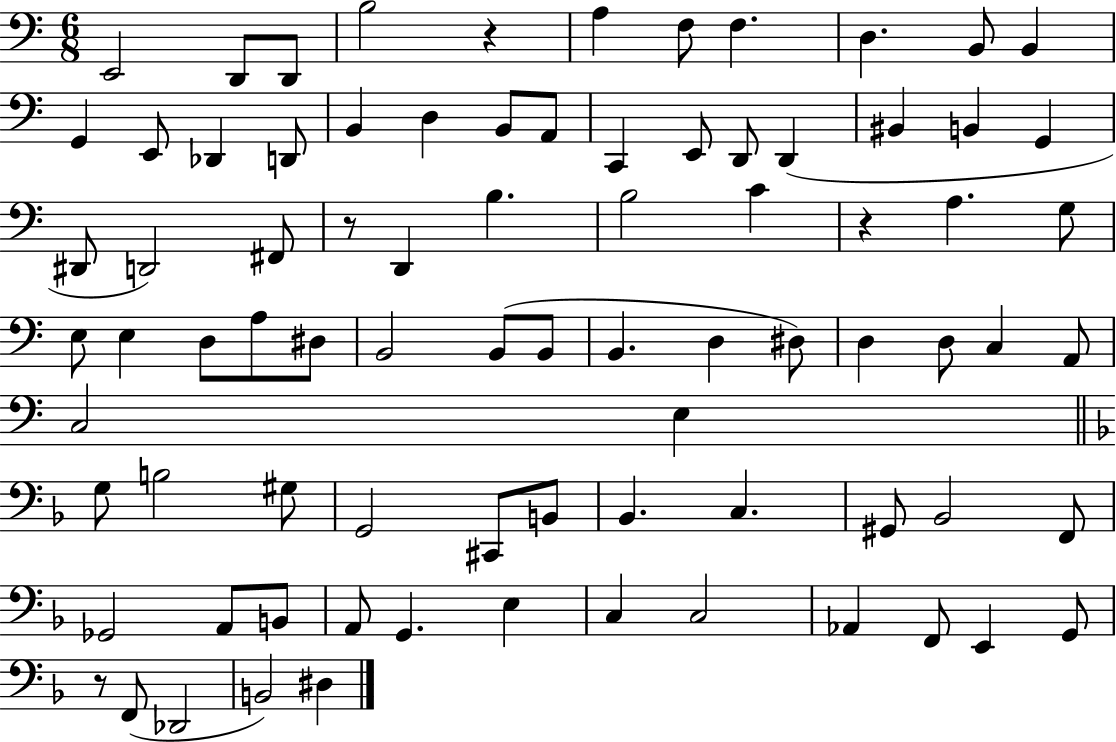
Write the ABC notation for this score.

X:1
T:
M:6/8
L:1/8
K:C clef=bass
E,,4 D,, D,, | B,4 z2 | A,2 F, F,3 | D,3 B,, B,,2 |
G,,2 E,, _D,,2 =D,, | B,,2 D,2 B,, A,, | C,,2 E,, D,, (D,,2 | ^B,,2 =B,,2 G,,2 |
^D,, =D,,4) ^F,, | z D,,2 B,3 | B,4 C2 | z2 A,3 G, |
E, E,2 D, A, ^D, | B,,4 (B,, B,, | B,,3 D,2 ^D,) | D,2 D, C,2 A,, |
C,4 E,2 ||
K:F clef=bass
G, =B,4 ^G, | G,,4 ^C,, =B,, | B,,3 C,3 | ^G,, B,,4 F,, |
_G,,4 A,, =B,, | A,, G,,3 E,2 | C,2 C,4 | _A,,2 F,, E,,2 G,, |
z (F,, _D,,4 | =B,,4) ^D,2 |]